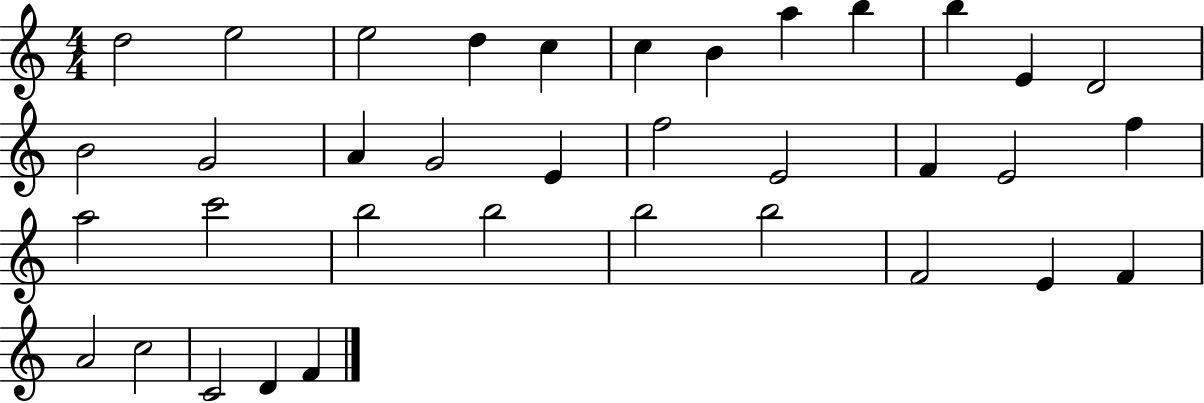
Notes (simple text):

D5/h E5/h E5/h D5/q C5/q C5/q B4/q A5/q B5/q B5/q E4/q D4/h B4/h G4/h A4/q G4/h E4/q F5/h E4/h F4/q E4/h F5/q A5/h C6/h B5/h B5/h B5/h B5/h F4/h E4/q F4/q A4/h C5/h C4/h D4/q F4/q